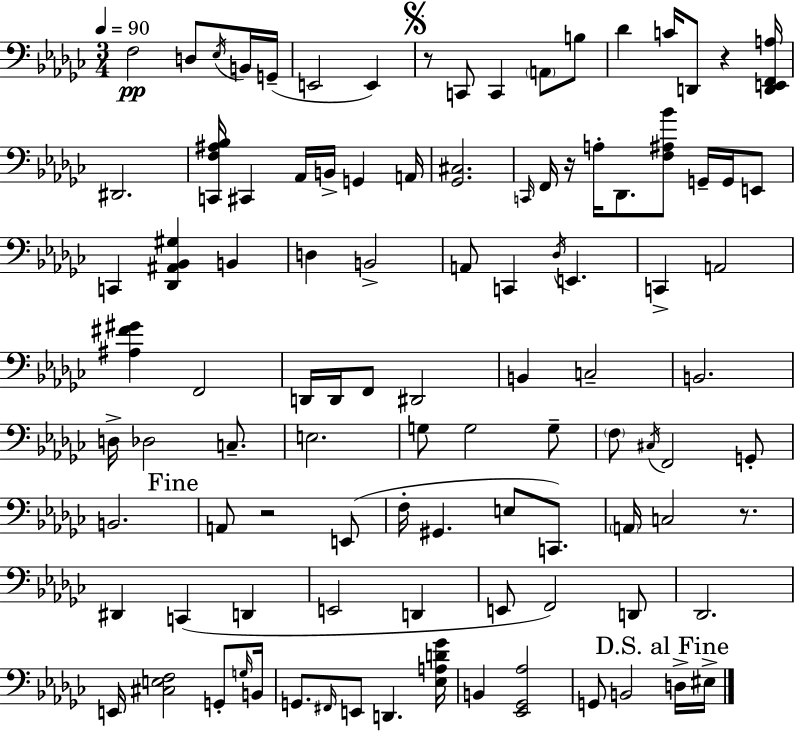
{
  \clef bass
  \numericTimeSignature
  \time 3/4
  \key ees \minor
  \tempo 4 = 90
  f2\pp d8 \acciaccatura { ees16 } b,16 g,16--( | e,2 e,4) | \mark \markup { \musicglyph "scripts.segno" } r8 c,8 c,4 \parenthesize a,8 b8 | des'4 c'16 d,8 r4 <d, e, f, a>16 | \break dis,2. | <c, f ais bes>16 cis,4 aes,16 b,16-> g,4 a,16 | <ges, cis>2. | \grace { c,16 } f,16 r16 a16-. des,8. <f ais bes'>8 g,16-- g,16 e,8 | \break c,4 <des, ais, bes, gis>4 b,4 | d4 b,2-> | a,8 c,4 \acciaccatura { des16 } e,4. | c,4-> a,2 | \break <ais fis' gis'>4 f,2 | d,16 d,16 f,8 dis,2 | b,4 c2-- | b,2. | \break d16-> des2 c8.-- | e2. | g8 g2 g8-- | \parenthesize f8 \acciaccatura { cis16 } f,2 g,8-. | \break b,2. | \once \override Score.RehearsalMark.break-visibility = #begin-of-line-invisible \once \override Score.RehearsalMark.self-alignment-X = #RIGHT \mark "Fine" a,8 r2 e,8( | f16-. gis,4. e8 c,8.) | \parenthesize a,16 c2 r8. | \break dis,4 c,4( d,4 | e,2 d,4 | e,8 f,2) d,8 | des,2. | \break e,16 <cis e f>2 g,8-. \grace { g16 } b,16 | g,8. \grace { fis,16 } e,8 d,4. <ees a d' ges'>16 | b,4 <ees, ges, aes>2 | g,8 b,2 d16-> eis16-> | \break \once \override Score.RehearsalMark.break-visibility = #begin-of-line-invisible \once \override Score.RehearsalMark.self-alignment-X = #RIGHT \mark "D.S. al Fine" \bar "|."
}